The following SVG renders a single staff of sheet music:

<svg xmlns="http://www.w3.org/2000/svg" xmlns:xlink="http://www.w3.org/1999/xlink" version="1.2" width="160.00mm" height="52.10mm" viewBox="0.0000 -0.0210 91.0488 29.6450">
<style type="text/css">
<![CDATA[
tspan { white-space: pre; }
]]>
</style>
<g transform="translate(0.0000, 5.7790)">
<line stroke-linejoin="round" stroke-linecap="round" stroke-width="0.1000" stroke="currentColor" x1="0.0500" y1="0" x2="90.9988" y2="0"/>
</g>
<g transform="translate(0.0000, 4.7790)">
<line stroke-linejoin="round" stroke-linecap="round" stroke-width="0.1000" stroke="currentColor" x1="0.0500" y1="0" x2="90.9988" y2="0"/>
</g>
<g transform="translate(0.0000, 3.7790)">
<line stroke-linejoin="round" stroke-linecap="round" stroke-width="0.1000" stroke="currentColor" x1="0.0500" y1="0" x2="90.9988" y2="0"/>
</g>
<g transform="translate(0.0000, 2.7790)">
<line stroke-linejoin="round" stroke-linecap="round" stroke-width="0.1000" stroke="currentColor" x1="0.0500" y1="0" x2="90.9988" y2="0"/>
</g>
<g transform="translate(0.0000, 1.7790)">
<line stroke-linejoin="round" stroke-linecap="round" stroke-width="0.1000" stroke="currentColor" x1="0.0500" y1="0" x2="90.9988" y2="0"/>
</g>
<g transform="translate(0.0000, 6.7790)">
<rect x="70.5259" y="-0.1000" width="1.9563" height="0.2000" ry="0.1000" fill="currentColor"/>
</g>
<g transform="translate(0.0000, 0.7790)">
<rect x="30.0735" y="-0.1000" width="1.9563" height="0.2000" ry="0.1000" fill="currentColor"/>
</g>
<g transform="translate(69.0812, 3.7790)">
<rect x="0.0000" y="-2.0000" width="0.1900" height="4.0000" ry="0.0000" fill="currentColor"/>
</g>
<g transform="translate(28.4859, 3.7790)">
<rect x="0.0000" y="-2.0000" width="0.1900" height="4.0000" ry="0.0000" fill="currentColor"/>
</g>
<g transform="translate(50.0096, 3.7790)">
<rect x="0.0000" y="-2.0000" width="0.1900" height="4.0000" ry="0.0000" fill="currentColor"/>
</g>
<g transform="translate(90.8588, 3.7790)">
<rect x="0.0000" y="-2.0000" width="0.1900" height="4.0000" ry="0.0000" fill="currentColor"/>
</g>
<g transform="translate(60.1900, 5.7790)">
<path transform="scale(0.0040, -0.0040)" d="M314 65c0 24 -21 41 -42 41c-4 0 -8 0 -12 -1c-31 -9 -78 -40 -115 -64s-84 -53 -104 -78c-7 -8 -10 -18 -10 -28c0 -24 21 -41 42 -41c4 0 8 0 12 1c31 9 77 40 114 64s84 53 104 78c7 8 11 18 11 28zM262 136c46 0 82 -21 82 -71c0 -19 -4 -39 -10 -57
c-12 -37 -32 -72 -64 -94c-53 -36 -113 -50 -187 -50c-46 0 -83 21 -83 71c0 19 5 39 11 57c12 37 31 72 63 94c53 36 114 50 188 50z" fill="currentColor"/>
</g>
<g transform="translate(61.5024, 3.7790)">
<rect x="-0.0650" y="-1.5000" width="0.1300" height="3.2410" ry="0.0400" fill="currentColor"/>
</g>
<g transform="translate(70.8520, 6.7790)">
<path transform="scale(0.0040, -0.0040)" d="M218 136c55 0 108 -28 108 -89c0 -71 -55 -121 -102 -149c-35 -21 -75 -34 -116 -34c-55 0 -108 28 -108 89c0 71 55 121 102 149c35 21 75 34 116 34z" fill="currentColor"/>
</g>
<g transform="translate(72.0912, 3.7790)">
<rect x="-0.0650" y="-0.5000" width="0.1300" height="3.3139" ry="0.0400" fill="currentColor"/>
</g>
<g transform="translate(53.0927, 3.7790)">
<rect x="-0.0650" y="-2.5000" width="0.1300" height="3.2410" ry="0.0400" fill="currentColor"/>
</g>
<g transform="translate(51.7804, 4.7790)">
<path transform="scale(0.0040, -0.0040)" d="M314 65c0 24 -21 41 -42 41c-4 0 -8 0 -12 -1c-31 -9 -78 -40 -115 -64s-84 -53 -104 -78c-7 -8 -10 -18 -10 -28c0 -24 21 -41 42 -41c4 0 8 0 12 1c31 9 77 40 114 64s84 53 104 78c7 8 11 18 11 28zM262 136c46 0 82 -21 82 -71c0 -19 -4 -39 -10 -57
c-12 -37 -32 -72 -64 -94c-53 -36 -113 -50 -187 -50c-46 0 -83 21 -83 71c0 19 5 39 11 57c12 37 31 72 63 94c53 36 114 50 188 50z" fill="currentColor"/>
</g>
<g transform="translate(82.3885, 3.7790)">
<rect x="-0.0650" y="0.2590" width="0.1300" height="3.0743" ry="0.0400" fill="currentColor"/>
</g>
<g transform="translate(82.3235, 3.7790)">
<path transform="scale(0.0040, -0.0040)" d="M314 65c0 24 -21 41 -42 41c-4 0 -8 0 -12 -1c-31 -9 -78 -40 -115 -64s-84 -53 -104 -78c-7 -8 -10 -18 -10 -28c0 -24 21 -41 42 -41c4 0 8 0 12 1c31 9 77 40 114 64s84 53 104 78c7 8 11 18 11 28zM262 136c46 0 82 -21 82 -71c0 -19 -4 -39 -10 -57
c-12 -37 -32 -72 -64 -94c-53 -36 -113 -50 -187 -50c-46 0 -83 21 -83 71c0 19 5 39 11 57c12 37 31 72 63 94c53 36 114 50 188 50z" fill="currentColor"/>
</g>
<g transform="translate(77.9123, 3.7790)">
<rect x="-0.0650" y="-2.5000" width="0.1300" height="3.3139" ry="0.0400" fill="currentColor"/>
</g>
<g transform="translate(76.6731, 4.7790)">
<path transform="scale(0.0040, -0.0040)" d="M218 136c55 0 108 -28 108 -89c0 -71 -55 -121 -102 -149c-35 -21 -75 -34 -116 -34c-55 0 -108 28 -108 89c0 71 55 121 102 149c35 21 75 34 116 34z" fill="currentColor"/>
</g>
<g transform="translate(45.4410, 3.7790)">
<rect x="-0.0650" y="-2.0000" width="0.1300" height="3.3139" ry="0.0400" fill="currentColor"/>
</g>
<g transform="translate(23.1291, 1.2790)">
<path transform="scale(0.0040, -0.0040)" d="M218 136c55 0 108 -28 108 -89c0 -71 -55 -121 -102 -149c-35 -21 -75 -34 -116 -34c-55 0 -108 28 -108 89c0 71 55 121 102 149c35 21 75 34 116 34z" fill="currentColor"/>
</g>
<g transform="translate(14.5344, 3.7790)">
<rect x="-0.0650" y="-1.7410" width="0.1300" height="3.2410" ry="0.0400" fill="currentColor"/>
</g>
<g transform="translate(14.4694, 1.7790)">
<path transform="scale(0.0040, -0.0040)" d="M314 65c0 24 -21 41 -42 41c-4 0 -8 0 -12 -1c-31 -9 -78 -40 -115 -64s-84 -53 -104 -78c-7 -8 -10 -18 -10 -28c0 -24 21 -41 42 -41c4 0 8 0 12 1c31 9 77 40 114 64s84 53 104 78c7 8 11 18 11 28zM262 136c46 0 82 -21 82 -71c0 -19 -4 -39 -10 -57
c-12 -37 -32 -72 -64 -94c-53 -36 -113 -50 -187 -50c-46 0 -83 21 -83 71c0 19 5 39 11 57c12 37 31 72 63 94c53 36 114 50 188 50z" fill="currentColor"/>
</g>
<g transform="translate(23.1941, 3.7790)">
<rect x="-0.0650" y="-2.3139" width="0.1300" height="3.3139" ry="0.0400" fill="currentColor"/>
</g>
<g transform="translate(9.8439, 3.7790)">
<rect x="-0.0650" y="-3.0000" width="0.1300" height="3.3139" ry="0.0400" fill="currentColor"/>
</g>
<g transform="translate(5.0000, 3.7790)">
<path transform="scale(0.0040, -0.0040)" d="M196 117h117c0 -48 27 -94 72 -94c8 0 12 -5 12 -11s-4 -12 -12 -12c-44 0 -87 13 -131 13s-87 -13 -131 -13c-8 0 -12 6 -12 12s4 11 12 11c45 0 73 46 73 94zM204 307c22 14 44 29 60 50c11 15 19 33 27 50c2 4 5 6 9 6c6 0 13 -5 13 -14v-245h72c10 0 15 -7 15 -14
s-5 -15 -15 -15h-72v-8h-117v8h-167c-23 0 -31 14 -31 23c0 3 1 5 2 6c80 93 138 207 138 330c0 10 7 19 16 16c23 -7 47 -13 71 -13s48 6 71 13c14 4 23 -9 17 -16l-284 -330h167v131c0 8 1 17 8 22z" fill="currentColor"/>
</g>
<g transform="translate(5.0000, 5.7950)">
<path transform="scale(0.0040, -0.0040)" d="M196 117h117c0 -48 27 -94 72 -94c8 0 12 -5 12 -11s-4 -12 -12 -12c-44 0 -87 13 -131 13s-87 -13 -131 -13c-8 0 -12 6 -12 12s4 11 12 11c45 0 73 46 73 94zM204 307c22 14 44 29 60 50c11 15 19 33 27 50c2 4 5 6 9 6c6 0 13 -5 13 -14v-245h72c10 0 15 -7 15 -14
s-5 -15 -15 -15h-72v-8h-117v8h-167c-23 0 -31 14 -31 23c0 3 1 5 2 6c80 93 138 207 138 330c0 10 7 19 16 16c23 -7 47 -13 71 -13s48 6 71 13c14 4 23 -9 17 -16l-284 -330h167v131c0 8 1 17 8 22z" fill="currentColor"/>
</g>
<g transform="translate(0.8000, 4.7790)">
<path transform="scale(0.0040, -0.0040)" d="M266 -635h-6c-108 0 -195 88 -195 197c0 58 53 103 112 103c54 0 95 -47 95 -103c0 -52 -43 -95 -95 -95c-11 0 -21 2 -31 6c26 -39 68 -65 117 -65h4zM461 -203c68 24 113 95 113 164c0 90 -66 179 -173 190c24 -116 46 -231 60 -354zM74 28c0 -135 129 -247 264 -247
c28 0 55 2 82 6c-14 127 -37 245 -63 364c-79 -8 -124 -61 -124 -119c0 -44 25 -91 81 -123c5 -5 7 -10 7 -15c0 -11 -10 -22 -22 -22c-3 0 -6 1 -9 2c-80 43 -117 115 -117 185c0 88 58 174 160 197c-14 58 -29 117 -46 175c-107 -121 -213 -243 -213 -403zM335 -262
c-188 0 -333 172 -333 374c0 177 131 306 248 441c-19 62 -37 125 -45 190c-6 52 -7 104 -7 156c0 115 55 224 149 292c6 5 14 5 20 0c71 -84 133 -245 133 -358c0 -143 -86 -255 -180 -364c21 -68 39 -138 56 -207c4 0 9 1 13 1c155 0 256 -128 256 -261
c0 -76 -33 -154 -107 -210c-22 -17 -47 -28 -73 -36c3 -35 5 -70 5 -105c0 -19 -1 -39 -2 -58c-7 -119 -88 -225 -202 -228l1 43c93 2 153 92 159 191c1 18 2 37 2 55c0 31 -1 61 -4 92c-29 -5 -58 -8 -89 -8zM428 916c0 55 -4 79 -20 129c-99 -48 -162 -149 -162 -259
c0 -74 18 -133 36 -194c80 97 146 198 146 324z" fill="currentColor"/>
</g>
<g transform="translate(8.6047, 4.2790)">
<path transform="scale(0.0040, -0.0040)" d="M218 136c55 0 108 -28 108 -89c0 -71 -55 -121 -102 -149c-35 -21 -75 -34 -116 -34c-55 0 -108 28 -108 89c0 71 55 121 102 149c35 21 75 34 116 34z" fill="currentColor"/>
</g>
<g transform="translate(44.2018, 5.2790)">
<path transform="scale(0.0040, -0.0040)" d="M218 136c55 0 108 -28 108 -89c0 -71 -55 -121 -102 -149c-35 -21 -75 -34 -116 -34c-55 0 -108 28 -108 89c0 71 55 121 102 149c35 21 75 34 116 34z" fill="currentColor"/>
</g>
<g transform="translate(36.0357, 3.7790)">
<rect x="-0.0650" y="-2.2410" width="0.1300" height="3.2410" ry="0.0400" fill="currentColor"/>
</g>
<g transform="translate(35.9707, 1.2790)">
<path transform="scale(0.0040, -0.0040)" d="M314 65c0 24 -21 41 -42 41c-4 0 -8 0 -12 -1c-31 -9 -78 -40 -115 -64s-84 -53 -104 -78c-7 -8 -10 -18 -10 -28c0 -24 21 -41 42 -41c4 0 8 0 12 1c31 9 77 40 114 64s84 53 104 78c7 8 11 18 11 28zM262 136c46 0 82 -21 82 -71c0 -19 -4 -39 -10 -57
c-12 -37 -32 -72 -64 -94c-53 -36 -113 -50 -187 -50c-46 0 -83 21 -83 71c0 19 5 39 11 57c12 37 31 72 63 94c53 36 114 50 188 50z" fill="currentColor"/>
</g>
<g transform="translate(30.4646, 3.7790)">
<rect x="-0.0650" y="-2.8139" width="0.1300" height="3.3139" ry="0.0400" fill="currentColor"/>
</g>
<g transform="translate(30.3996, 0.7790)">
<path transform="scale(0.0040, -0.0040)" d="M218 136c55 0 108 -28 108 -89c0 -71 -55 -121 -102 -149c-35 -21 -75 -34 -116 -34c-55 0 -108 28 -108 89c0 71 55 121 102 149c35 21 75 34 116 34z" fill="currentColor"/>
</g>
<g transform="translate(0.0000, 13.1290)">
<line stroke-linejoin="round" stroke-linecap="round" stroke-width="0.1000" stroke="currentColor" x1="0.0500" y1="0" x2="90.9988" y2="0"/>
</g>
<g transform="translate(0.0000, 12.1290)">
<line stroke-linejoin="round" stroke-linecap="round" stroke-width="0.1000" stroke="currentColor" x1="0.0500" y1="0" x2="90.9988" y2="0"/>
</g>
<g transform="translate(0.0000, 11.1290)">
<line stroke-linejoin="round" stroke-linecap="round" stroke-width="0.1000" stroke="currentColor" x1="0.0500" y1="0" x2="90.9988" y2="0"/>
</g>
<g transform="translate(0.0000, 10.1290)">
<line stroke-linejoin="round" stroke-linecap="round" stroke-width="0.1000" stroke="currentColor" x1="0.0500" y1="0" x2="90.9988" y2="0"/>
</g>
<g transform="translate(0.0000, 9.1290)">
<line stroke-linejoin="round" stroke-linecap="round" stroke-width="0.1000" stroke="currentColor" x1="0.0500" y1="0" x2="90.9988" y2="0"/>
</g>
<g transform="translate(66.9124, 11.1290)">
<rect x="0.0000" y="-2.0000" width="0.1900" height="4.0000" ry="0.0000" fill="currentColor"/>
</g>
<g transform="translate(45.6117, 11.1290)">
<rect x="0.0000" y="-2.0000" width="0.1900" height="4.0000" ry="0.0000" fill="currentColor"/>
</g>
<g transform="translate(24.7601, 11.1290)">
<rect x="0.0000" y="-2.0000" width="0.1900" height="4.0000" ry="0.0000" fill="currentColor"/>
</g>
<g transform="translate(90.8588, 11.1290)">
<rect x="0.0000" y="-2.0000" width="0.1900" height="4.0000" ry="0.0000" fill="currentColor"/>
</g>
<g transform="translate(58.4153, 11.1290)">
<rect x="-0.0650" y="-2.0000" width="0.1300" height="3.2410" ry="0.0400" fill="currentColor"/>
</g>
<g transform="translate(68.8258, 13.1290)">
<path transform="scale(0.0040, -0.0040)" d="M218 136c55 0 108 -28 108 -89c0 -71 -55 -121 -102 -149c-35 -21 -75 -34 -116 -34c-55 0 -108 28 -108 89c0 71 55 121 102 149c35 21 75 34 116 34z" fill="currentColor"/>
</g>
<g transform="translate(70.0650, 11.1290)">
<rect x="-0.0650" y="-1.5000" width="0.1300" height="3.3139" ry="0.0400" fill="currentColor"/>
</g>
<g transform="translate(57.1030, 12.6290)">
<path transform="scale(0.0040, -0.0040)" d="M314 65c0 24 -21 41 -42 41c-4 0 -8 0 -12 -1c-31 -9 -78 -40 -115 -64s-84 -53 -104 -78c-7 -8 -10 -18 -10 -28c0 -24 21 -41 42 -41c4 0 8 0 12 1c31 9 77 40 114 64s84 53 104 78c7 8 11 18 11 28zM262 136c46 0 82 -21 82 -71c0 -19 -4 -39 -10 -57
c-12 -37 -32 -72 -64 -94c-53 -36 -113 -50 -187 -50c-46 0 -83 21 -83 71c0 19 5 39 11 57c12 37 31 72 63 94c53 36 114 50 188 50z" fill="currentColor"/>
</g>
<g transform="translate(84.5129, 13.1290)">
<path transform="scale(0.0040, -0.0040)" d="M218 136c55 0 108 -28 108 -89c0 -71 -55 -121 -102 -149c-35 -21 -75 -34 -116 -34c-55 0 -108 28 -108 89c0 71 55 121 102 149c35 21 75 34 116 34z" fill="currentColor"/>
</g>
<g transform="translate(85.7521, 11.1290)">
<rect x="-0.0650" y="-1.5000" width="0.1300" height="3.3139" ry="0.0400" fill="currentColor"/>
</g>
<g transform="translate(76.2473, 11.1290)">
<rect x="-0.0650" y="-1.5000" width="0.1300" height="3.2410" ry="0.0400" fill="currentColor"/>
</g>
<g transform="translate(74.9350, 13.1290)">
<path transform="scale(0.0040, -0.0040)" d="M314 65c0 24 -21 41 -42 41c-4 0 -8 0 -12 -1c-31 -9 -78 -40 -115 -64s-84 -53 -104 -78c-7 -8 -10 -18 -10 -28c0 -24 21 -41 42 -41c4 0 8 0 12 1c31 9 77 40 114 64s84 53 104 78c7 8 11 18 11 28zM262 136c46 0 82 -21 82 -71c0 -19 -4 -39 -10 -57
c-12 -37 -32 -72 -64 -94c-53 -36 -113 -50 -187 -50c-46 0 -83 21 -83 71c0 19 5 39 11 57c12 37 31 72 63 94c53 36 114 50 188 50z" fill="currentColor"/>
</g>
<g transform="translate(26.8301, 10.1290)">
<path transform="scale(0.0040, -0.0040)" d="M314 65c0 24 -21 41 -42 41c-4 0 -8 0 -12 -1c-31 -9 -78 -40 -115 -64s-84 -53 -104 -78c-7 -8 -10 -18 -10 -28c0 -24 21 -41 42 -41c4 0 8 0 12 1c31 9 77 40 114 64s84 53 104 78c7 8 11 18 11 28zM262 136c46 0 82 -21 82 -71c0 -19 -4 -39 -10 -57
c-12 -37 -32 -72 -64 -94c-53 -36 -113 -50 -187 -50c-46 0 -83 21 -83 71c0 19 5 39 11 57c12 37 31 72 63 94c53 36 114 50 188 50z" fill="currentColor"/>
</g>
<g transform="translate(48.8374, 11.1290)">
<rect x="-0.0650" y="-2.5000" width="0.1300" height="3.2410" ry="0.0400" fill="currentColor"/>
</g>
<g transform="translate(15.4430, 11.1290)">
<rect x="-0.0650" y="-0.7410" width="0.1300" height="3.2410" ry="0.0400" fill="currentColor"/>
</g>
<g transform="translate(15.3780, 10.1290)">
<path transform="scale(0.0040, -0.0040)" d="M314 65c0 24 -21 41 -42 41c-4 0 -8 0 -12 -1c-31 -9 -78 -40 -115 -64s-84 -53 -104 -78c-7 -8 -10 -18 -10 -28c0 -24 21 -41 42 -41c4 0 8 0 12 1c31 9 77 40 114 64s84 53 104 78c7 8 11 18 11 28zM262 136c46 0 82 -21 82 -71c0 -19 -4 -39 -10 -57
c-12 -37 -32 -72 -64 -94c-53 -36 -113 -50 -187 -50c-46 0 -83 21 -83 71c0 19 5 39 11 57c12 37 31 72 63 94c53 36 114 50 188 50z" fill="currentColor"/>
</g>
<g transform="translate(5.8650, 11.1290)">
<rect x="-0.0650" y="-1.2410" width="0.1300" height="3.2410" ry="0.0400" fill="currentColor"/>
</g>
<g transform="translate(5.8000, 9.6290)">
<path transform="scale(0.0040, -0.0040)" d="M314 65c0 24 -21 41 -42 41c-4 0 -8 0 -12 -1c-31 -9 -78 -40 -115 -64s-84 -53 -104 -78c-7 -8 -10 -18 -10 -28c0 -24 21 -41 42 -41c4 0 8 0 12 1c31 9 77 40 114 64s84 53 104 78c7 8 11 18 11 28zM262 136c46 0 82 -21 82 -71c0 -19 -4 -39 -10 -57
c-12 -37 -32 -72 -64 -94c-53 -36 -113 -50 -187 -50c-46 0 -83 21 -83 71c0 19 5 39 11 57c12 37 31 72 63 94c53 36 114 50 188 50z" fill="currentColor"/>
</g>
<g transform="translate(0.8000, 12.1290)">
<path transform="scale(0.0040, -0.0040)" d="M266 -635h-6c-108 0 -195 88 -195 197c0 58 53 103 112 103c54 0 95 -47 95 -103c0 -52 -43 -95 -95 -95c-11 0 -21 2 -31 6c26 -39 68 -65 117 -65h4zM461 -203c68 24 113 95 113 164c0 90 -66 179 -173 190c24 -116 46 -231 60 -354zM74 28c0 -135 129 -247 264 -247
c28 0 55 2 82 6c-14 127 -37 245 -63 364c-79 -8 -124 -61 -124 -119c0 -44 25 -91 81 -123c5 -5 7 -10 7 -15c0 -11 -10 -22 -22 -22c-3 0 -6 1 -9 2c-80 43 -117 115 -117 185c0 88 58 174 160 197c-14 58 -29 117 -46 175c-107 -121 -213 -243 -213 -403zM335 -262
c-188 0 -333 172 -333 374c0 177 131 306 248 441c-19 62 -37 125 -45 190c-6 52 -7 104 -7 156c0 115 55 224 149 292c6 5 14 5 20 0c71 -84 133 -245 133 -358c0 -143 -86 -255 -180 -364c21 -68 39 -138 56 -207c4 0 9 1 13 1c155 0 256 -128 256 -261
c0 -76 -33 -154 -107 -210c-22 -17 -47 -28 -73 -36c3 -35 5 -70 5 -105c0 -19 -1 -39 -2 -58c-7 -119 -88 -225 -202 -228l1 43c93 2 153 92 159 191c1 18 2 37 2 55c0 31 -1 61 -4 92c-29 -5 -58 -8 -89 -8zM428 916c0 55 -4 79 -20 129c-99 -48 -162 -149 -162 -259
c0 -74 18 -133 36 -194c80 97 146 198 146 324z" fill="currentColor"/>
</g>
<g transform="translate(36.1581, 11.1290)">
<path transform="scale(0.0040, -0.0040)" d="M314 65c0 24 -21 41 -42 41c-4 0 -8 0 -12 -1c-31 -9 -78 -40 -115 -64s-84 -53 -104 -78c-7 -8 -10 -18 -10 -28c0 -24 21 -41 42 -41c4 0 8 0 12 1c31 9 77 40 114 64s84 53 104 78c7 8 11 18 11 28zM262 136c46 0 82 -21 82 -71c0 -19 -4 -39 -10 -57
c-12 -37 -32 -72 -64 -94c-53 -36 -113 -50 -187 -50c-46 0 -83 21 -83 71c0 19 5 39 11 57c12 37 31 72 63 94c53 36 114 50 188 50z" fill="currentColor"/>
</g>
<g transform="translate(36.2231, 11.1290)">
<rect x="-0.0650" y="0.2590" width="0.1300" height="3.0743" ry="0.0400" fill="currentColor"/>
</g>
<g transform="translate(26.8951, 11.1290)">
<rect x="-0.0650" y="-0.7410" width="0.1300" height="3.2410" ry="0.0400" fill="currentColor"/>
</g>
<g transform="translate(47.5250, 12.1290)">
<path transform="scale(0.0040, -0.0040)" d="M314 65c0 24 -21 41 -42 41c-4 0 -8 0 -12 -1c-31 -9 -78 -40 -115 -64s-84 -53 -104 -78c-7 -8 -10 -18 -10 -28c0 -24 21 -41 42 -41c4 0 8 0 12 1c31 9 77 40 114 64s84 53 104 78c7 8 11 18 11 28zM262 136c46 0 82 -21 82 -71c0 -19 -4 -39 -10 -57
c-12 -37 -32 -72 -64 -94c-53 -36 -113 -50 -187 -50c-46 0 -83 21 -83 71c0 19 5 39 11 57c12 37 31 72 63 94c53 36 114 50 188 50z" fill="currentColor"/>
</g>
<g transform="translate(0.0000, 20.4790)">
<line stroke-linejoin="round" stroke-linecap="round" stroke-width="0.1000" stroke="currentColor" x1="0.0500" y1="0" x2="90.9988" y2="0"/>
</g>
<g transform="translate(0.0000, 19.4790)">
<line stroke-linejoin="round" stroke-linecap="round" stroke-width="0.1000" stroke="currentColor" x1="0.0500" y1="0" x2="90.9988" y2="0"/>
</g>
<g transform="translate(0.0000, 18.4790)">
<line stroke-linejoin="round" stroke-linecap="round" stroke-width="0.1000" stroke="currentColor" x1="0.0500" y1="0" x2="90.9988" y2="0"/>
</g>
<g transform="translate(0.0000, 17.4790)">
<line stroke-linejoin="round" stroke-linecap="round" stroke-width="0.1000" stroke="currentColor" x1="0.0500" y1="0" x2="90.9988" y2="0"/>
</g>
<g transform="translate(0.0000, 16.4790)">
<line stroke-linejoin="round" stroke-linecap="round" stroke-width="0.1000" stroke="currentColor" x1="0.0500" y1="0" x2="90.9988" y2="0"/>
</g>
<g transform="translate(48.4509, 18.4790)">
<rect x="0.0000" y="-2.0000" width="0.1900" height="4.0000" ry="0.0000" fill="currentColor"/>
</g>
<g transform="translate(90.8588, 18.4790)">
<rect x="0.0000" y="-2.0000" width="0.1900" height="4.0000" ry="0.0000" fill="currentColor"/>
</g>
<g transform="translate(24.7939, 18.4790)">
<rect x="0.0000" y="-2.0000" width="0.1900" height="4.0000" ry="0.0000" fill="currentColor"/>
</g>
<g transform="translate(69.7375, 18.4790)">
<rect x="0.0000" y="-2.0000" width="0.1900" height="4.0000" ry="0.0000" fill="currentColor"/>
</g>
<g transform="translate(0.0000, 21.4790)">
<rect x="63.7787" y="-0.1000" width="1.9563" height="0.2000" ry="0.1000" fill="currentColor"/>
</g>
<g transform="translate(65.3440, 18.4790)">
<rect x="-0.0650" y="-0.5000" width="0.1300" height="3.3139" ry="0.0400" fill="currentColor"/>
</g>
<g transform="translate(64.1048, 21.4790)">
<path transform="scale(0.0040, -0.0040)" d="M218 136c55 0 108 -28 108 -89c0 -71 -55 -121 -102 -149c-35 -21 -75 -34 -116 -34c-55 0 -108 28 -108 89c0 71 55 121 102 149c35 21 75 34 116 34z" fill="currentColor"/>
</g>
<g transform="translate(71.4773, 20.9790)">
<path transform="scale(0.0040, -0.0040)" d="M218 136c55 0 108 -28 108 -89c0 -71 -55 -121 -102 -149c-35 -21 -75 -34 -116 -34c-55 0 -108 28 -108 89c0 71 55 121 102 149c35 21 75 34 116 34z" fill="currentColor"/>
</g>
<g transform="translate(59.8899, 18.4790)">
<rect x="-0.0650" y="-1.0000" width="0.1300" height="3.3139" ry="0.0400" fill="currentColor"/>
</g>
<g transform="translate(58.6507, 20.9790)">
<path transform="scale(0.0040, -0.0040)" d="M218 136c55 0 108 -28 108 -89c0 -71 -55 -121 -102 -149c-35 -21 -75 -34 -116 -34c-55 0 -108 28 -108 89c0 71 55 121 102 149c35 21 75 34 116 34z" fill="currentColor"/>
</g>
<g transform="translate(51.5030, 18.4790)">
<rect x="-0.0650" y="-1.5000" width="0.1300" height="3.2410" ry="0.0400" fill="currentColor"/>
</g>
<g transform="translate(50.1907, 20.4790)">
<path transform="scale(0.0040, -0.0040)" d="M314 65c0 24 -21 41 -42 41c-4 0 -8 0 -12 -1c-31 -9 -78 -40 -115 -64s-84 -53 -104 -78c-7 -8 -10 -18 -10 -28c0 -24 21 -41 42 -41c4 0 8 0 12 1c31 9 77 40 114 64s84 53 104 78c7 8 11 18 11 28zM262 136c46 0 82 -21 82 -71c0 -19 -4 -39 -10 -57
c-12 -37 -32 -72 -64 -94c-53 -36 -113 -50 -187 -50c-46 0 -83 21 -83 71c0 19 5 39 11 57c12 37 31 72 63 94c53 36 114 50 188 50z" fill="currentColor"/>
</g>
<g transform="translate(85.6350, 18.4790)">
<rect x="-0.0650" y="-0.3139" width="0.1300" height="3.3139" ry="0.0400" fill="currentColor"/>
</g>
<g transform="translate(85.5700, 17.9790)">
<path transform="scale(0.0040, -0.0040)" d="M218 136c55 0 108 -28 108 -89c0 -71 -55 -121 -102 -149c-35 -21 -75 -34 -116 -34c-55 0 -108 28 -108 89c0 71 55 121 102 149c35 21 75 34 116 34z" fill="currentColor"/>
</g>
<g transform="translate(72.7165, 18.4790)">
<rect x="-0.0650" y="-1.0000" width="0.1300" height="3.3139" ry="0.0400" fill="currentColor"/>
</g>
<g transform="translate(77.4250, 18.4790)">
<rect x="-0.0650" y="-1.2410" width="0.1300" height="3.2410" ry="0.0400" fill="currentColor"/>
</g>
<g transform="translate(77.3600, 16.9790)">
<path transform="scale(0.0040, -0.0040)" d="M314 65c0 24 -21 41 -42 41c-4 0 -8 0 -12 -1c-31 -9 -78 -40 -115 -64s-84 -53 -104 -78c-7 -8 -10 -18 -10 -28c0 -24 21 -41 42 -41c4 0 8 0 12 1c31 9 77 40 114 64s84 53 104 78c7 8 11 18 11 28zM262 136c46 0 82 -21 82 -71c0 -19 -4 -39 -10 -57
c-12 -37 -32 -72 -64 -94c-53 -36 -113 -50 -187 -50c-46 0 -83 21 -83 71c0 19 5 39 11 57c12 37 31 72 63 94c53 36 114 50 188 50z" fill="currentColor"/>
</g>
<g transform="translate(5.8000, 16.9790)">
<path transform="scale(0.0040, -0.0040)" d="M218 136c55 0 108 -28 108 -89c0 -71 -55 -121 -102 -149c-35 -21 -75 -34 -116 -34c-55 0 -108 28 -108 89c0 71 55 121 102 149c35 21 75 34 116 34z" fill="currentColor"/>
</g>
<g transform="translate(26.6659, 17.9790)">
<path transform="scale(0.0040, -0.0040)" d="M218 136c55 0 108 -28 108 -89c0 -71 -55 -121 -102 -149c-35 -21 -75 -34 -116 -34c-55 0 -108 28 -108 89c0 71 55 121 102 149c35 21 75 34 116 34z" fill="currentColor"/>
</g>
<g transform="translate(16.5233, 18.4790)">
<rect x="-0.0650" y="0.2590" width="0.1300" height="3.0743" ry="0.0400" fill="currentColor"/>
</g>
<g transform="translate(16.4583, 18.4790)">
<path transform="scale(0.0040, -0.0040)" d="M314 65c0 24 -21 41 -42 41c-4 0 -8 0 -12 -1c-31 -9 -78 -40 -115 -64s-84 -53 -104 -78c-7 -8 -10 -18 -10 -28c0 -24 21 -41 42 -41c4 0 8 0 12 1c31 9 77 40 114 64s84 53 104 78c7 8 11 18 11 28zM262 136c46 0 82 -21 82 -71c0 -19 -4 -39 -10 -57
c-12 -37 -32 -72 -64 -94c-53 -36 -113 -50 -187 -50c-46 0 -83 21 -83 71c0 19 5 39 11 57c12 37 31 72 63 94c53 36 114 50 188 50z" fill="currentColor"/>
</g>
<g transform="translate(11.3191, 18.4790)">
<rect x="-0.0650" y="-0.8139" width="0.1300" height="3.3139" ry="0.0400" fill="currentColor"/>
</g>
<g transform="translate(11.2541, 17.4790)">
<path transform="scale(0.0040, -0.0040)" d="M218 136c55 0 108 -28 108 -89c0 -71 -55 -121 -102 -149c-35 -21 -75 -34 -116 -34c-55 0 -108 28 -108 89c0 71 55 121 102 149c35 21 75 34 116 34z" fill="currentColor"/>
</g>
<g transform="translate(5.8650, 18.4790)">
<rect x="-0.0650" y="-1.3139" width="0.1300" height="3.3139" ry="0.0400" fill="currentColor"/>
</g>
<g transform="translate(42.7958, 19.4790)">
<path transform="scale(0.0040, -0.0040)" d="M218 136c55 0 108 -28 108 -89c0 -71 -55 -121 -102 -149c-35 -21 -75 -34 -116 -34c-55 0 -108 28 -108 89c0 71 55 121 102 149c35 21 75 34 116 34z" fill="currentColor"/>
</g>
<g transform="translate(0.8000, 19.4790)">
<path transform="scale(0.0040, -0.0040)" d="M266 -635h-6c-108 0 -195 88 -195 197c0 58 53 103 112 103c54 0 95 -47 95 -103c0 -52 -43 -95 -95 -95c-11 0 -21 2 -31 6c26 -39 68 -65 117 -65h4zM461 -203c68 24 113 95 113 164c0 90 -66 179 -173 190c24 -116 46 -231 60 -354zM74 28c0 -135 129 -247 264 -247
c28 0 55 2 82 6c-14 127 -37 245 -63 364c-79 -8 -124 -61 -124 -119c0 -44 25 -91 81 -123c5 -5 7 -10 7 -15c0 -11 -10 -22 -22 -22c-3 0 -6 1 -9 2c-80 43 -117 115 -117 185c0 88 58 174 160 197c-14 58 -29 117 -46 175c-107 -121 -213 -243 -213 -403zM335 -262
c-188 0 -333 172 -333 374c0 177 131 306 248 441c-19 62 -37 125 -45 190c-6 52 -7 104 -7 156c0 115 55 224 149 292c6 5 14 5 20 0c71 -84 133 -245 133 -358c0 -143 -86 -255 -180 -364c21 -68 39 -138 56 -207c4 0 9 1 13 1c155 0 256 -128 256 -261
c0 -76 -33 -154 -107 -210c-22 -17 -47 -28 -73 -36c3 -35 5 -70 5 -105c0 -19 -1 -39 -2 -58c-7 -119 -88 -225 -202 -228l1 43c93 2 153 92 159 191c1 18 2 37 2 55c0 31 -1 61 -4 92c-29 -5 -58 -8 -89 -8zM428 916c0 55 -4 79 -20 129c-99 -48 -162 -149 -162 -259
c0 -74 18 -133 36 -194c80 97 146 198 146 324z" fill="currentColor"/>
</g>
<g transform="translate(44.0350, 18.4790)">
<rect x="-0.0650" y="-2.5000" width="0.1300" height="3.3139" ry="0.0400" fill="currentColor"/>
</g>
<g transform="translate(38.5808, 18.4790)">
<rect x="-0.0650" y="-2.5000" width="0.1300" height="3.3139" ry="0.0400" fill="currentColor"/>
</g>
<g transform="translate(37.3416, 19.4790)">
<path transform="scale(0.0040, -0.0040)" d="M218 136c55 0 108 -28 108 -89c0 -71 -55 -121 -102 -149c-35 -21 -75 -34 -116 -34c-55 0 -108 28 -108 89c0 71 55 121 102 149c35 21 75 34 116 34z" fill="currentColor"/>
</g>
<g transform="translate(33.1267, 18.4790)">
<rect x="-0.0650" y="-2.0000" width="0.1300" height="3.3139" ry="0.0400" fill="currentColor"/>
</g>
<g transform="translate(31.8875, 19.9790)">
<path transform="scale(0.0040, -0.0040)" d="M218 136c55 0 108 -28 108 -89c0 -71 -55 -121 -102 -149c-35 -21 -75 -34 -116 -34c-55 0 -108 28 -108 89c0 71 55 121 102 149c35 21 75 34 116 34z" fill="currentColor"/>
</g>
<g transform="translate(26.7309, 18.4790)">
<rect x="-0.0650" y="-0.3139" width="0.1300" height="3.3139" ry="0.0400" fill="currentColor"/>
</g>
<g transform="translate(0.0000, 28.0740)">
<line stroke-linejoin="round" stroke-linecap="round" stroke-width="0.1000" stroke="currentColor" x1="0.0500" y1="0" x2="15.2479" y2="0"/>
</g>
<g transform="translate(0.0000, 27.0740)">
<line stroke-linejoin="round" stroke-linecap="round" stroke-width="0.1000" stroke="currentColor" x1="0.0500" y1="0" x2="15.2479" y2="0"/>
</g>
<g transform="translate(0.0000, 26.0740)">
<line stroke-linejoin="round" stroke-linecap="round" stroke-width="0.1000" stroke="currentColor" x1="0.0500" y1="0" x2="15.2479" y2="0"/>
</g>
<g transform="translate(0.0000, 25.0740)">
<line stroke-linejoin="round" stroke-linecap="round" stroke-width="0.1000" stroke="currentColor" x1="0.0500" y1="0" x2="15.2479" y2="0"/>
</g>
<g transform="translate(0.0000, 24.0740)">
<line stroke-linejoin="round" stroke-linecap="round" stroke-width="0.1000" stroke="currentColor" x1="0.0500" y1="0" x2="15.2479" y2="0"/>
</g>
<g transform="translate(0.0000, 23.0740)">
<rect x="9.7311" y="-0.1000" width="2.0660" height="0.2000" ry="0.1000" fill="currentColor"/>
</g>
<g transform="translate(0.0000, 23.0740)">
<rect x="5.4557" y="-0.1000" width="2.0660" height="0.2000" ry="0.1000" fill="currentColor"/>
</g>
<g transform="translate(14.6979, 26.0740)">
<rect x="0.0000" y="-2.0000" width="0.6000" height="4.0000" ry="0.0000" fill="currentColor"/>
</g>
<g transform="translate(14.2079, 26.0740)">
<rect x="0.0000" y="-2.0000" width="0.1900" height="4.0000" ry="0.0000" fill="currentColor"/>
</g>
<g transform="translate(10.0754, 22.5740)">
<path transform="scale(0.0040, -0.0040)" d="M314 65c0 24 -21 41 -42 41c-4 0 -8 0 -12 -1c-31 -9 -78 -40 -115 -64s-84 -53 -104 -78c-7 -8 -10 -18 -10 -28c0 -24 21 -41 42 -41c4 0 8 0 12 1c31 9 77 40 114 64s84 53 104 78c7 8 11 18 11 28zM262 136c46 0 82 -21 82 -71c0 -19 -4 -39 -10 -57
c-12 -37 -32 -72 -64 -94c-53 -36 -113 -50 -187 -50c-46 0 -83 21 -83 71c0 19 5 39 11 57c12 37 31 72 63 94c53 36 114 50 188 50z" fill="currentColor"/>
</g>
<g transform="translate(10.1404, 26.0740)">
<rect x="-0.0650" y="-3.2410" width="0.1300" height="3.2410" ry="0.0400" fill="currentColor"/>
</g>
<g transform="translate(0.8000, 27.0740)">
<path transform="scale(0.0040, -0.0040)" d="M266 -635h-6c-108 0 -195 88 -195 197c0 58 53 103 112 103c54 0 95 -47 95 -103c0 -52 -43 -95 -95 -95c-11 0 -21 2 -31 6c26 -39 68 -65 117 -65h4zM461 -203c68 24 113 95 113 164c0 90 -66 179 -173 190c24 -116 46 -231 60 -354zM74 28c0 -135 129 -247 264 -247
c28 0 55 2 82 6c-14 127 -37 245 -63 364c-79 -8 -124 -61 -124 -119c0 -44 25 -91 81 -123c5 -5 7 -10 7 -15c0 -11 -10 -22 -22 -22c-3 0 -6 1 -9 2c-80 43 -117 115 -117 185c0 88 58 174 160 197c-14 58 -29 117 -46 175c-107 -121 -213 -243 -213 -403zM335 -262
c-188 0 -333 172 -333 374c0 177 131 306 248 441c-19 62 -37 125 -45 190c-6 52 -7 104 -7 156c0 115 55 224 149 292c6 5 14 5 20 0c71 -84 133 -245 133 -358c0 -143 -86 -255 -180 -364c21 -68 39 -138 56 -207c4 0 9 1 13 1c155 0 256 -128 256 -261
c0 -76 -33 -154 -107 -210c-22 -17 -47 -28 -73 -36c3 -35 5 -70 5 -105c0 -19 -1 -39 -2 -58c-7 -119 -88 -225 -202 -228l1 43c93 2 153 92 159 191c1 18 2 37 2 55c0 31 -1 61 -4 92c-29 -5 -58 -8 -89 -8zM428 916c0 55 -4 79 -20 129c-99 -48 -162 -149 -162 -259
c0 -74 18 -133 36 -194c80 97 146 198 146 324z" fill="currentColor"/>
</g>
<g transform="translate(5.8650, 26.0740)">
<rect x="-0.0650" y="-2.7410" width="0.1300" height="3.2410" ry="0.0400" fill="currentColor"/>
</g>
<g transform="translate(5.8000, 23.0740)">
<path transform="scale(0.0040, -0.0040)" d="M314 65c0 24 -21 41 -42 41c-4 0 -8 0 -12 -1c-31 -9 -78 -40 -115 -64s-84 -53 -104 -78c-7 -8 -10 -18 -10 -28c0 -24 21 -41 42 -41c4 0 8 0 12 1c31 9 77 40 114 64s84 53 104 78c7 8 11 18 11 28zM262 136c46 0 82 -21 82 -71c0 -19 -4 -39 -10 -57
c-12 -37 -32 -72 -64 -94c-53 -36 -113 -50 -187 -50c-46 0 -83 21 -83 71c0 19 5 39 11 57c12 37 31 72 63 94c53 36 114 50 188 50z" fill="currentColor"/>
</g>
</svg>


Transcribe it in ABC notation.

X:1
T:
M:4/4
L:1/8
K:C
A2 f4 g2 | a2 g4 F2 | G4 E4 | C2 G2 B4 |
e4 d4 | d4 B4 | G4 F4 | E2 E4 E2 |
e2 d2 B4 | c2 F2 G2 G2 | E4 D2 C2 | D2 e4 c2 |
a4 b4 |]